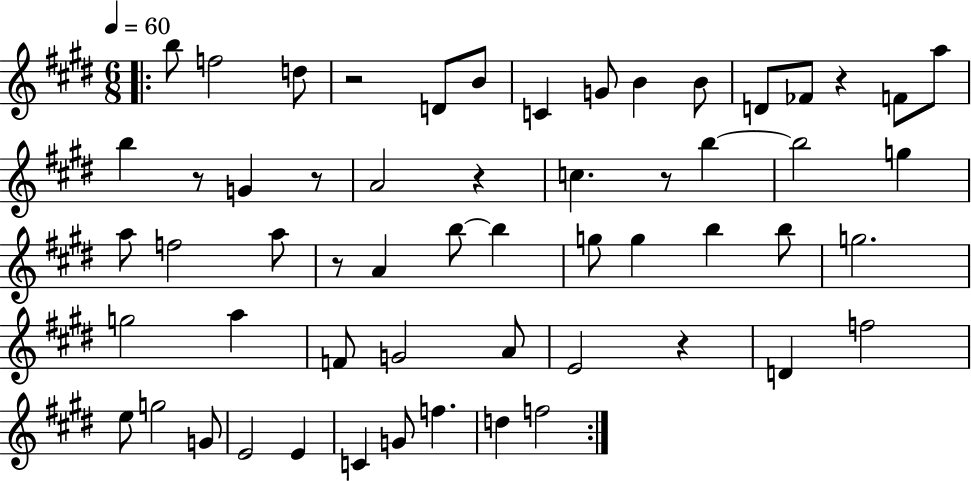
B5/e F5/h D5/e R/h D4/e B4/e C4/q G4/e B4/q B4/e D4/e Fb4/e R/q F4/e A5/e B5/q R/e G4/q R/e A4/h R/q C5/q. R/e B5/q B5/h G5/q A5/e F5/h A5/e R/e A4/q B5/e B5/q G5/e G5/q B5/q B5/e G5/h. G5/h A5/q F4/e G4/h A4/e E4/h R/q D4/q F5/h E5/e G5/h G4/e E4/h E4/q C4/q G4/e F5/q. D5/q F5/h